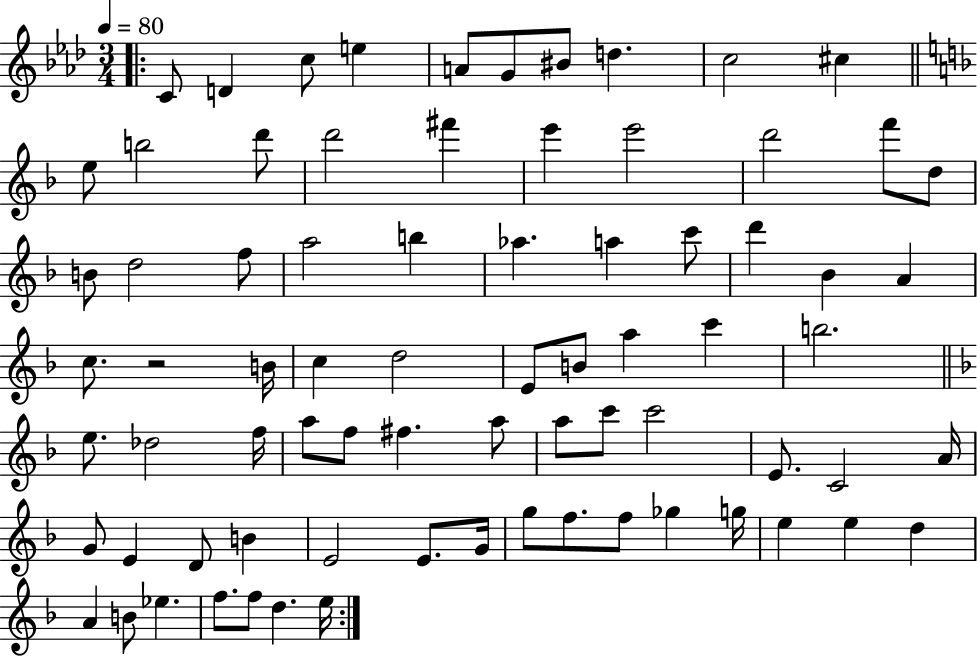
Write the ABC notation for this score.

X:1
T:
M:3/4
L:1/8
Q:1/4=80
K:Ab
|: C =D2 c =e2 | =A G ^B =d3 | c4 ^c2 ||
K:F
e =b4 d' | d'4 ^f'2 | e'2 e'4 | d'4 f' d |
=B d4 f | a4 =b2 | _a3 =a2 c' | d'2 B2 A2 |
c3/2 z4 =B/2 | c2 d4 | E =B a2 c'2 | =b6 ||
K:Dm
e3/2 _d4 f/2 | a f ^f3 a | a c' c'4 | E3/2 C4 A/2 |
G E2 D =B2 | E4 E3/2 G/2 | g f3/2 f _g2 =g/2 | e2 e2 d2 |
A2 =B _e3 | f3/2 f d3 e/2 :|